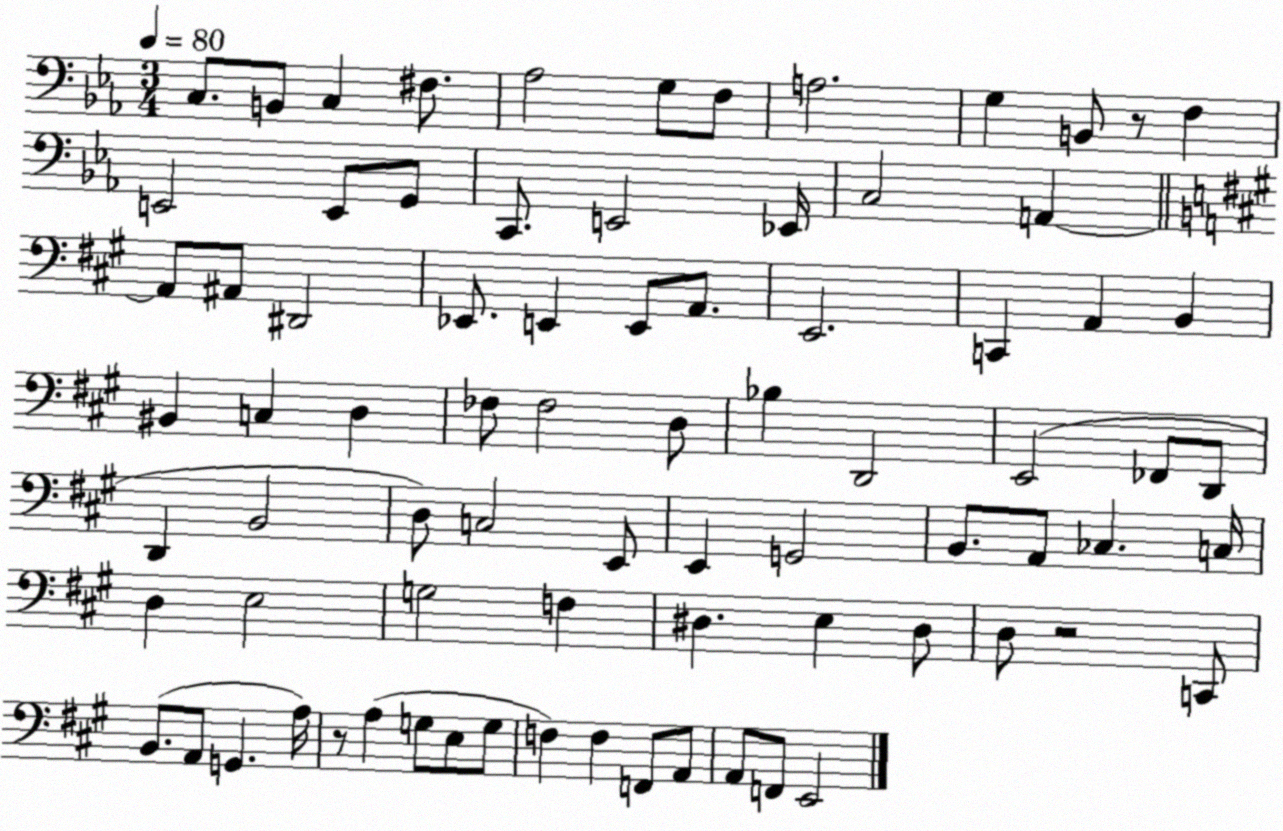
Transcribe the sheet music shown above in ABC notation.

X:1
T:
M:3/4
L:1/8
Q:1/4=80
K:Eb clef=bass
C,3/2 =B,, C,2 ^F,3/2 | A,4 G, F, | =A,6 | G,2 =B,, z F,2 |
=E,,4 =E,, G,, | C,,3/2 =E,,4 _E,,/2 | C,4 =A,,2- ||
K:A clef=bass
A,, ^A,, ^D,,4 | _E,,3/2 =E,,2 =E,, A,,3/2 | E,,6 | =C,,2 A,,2 B,,2 |
^B,,2 =C,2 D,2 | _F, _F,4 D, | _B,2 D,,4 | (E,,4 _F,, D,, |
D,,2 B,,4 | D,) =C,4 E,, | E,,2 =G,,4 | B,,3/2 A,, _C,3 =C,/2 |
D,2 E,4 | =G,4 =F,2 | ^D,3 E,2 ^D, | D, z4 =C,, |
(B,,3/2 A,, =G,,3 A,/2) | z (A,2 =G, E, =G, | =F,2) =F,2 =F,, A,, | A,, =F,, E,,4 |]